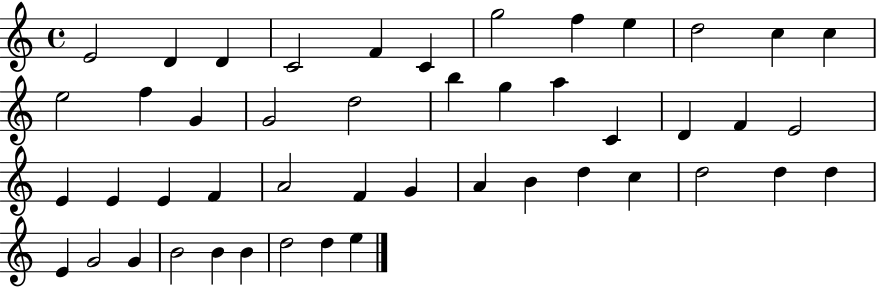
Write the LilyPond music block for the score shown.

{
  \clef treble
  \time 4/4
  \defaultTimeSignature
  \key c \major
  e'2 d'4 d'4 | c'2 f'4 c'4 | g''2 f''4 e''4 | d''2 c''4 c''4 | \break e''2 f''4 g'4 | g'2 d''2 | b''4 g''4 a''4 c'4 | d'4 f'4 e'2 | \break e'4 e'4 e'4 f'4 | a'2 f'4 g'4 | a'4 b'4 d''4 c''4 | d''2 d''4 d''4 | \break e'4 g'2 g'4 | b'2 b'4 b'4 | d''2 d''4 e''4 | \bar "|."
}